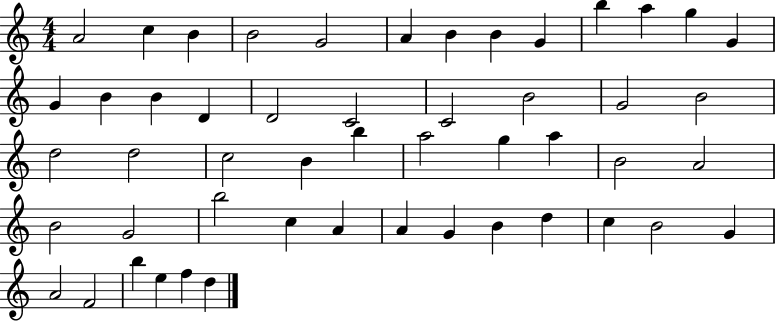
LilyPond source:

{
  \clef treble
  \numericTimeSignature
  \time 4/4
  \key c \major
  a'2 c''4 b'4 | b'2 g'2 | a'4 b'4 b'4 g'4 | b''4 a''4 g''4 g'4 | \break g'4 b'4 b'4 d'4 | d'2 c'2 | c'2 b'2 | g'2 b'2 | \break d''2 d''2 | c''2 b'4 b''4 | a''2 g''4 a''4 | b'2 a'2 | \break b'2 g'2 | b''2 c''4 a'4 | a'4 g'4 b'4 d''4 | c''4 b'2 g'4 | \break a'2 f'2 | b''4 e''4 f''4 d''4 | \bar "|."
}